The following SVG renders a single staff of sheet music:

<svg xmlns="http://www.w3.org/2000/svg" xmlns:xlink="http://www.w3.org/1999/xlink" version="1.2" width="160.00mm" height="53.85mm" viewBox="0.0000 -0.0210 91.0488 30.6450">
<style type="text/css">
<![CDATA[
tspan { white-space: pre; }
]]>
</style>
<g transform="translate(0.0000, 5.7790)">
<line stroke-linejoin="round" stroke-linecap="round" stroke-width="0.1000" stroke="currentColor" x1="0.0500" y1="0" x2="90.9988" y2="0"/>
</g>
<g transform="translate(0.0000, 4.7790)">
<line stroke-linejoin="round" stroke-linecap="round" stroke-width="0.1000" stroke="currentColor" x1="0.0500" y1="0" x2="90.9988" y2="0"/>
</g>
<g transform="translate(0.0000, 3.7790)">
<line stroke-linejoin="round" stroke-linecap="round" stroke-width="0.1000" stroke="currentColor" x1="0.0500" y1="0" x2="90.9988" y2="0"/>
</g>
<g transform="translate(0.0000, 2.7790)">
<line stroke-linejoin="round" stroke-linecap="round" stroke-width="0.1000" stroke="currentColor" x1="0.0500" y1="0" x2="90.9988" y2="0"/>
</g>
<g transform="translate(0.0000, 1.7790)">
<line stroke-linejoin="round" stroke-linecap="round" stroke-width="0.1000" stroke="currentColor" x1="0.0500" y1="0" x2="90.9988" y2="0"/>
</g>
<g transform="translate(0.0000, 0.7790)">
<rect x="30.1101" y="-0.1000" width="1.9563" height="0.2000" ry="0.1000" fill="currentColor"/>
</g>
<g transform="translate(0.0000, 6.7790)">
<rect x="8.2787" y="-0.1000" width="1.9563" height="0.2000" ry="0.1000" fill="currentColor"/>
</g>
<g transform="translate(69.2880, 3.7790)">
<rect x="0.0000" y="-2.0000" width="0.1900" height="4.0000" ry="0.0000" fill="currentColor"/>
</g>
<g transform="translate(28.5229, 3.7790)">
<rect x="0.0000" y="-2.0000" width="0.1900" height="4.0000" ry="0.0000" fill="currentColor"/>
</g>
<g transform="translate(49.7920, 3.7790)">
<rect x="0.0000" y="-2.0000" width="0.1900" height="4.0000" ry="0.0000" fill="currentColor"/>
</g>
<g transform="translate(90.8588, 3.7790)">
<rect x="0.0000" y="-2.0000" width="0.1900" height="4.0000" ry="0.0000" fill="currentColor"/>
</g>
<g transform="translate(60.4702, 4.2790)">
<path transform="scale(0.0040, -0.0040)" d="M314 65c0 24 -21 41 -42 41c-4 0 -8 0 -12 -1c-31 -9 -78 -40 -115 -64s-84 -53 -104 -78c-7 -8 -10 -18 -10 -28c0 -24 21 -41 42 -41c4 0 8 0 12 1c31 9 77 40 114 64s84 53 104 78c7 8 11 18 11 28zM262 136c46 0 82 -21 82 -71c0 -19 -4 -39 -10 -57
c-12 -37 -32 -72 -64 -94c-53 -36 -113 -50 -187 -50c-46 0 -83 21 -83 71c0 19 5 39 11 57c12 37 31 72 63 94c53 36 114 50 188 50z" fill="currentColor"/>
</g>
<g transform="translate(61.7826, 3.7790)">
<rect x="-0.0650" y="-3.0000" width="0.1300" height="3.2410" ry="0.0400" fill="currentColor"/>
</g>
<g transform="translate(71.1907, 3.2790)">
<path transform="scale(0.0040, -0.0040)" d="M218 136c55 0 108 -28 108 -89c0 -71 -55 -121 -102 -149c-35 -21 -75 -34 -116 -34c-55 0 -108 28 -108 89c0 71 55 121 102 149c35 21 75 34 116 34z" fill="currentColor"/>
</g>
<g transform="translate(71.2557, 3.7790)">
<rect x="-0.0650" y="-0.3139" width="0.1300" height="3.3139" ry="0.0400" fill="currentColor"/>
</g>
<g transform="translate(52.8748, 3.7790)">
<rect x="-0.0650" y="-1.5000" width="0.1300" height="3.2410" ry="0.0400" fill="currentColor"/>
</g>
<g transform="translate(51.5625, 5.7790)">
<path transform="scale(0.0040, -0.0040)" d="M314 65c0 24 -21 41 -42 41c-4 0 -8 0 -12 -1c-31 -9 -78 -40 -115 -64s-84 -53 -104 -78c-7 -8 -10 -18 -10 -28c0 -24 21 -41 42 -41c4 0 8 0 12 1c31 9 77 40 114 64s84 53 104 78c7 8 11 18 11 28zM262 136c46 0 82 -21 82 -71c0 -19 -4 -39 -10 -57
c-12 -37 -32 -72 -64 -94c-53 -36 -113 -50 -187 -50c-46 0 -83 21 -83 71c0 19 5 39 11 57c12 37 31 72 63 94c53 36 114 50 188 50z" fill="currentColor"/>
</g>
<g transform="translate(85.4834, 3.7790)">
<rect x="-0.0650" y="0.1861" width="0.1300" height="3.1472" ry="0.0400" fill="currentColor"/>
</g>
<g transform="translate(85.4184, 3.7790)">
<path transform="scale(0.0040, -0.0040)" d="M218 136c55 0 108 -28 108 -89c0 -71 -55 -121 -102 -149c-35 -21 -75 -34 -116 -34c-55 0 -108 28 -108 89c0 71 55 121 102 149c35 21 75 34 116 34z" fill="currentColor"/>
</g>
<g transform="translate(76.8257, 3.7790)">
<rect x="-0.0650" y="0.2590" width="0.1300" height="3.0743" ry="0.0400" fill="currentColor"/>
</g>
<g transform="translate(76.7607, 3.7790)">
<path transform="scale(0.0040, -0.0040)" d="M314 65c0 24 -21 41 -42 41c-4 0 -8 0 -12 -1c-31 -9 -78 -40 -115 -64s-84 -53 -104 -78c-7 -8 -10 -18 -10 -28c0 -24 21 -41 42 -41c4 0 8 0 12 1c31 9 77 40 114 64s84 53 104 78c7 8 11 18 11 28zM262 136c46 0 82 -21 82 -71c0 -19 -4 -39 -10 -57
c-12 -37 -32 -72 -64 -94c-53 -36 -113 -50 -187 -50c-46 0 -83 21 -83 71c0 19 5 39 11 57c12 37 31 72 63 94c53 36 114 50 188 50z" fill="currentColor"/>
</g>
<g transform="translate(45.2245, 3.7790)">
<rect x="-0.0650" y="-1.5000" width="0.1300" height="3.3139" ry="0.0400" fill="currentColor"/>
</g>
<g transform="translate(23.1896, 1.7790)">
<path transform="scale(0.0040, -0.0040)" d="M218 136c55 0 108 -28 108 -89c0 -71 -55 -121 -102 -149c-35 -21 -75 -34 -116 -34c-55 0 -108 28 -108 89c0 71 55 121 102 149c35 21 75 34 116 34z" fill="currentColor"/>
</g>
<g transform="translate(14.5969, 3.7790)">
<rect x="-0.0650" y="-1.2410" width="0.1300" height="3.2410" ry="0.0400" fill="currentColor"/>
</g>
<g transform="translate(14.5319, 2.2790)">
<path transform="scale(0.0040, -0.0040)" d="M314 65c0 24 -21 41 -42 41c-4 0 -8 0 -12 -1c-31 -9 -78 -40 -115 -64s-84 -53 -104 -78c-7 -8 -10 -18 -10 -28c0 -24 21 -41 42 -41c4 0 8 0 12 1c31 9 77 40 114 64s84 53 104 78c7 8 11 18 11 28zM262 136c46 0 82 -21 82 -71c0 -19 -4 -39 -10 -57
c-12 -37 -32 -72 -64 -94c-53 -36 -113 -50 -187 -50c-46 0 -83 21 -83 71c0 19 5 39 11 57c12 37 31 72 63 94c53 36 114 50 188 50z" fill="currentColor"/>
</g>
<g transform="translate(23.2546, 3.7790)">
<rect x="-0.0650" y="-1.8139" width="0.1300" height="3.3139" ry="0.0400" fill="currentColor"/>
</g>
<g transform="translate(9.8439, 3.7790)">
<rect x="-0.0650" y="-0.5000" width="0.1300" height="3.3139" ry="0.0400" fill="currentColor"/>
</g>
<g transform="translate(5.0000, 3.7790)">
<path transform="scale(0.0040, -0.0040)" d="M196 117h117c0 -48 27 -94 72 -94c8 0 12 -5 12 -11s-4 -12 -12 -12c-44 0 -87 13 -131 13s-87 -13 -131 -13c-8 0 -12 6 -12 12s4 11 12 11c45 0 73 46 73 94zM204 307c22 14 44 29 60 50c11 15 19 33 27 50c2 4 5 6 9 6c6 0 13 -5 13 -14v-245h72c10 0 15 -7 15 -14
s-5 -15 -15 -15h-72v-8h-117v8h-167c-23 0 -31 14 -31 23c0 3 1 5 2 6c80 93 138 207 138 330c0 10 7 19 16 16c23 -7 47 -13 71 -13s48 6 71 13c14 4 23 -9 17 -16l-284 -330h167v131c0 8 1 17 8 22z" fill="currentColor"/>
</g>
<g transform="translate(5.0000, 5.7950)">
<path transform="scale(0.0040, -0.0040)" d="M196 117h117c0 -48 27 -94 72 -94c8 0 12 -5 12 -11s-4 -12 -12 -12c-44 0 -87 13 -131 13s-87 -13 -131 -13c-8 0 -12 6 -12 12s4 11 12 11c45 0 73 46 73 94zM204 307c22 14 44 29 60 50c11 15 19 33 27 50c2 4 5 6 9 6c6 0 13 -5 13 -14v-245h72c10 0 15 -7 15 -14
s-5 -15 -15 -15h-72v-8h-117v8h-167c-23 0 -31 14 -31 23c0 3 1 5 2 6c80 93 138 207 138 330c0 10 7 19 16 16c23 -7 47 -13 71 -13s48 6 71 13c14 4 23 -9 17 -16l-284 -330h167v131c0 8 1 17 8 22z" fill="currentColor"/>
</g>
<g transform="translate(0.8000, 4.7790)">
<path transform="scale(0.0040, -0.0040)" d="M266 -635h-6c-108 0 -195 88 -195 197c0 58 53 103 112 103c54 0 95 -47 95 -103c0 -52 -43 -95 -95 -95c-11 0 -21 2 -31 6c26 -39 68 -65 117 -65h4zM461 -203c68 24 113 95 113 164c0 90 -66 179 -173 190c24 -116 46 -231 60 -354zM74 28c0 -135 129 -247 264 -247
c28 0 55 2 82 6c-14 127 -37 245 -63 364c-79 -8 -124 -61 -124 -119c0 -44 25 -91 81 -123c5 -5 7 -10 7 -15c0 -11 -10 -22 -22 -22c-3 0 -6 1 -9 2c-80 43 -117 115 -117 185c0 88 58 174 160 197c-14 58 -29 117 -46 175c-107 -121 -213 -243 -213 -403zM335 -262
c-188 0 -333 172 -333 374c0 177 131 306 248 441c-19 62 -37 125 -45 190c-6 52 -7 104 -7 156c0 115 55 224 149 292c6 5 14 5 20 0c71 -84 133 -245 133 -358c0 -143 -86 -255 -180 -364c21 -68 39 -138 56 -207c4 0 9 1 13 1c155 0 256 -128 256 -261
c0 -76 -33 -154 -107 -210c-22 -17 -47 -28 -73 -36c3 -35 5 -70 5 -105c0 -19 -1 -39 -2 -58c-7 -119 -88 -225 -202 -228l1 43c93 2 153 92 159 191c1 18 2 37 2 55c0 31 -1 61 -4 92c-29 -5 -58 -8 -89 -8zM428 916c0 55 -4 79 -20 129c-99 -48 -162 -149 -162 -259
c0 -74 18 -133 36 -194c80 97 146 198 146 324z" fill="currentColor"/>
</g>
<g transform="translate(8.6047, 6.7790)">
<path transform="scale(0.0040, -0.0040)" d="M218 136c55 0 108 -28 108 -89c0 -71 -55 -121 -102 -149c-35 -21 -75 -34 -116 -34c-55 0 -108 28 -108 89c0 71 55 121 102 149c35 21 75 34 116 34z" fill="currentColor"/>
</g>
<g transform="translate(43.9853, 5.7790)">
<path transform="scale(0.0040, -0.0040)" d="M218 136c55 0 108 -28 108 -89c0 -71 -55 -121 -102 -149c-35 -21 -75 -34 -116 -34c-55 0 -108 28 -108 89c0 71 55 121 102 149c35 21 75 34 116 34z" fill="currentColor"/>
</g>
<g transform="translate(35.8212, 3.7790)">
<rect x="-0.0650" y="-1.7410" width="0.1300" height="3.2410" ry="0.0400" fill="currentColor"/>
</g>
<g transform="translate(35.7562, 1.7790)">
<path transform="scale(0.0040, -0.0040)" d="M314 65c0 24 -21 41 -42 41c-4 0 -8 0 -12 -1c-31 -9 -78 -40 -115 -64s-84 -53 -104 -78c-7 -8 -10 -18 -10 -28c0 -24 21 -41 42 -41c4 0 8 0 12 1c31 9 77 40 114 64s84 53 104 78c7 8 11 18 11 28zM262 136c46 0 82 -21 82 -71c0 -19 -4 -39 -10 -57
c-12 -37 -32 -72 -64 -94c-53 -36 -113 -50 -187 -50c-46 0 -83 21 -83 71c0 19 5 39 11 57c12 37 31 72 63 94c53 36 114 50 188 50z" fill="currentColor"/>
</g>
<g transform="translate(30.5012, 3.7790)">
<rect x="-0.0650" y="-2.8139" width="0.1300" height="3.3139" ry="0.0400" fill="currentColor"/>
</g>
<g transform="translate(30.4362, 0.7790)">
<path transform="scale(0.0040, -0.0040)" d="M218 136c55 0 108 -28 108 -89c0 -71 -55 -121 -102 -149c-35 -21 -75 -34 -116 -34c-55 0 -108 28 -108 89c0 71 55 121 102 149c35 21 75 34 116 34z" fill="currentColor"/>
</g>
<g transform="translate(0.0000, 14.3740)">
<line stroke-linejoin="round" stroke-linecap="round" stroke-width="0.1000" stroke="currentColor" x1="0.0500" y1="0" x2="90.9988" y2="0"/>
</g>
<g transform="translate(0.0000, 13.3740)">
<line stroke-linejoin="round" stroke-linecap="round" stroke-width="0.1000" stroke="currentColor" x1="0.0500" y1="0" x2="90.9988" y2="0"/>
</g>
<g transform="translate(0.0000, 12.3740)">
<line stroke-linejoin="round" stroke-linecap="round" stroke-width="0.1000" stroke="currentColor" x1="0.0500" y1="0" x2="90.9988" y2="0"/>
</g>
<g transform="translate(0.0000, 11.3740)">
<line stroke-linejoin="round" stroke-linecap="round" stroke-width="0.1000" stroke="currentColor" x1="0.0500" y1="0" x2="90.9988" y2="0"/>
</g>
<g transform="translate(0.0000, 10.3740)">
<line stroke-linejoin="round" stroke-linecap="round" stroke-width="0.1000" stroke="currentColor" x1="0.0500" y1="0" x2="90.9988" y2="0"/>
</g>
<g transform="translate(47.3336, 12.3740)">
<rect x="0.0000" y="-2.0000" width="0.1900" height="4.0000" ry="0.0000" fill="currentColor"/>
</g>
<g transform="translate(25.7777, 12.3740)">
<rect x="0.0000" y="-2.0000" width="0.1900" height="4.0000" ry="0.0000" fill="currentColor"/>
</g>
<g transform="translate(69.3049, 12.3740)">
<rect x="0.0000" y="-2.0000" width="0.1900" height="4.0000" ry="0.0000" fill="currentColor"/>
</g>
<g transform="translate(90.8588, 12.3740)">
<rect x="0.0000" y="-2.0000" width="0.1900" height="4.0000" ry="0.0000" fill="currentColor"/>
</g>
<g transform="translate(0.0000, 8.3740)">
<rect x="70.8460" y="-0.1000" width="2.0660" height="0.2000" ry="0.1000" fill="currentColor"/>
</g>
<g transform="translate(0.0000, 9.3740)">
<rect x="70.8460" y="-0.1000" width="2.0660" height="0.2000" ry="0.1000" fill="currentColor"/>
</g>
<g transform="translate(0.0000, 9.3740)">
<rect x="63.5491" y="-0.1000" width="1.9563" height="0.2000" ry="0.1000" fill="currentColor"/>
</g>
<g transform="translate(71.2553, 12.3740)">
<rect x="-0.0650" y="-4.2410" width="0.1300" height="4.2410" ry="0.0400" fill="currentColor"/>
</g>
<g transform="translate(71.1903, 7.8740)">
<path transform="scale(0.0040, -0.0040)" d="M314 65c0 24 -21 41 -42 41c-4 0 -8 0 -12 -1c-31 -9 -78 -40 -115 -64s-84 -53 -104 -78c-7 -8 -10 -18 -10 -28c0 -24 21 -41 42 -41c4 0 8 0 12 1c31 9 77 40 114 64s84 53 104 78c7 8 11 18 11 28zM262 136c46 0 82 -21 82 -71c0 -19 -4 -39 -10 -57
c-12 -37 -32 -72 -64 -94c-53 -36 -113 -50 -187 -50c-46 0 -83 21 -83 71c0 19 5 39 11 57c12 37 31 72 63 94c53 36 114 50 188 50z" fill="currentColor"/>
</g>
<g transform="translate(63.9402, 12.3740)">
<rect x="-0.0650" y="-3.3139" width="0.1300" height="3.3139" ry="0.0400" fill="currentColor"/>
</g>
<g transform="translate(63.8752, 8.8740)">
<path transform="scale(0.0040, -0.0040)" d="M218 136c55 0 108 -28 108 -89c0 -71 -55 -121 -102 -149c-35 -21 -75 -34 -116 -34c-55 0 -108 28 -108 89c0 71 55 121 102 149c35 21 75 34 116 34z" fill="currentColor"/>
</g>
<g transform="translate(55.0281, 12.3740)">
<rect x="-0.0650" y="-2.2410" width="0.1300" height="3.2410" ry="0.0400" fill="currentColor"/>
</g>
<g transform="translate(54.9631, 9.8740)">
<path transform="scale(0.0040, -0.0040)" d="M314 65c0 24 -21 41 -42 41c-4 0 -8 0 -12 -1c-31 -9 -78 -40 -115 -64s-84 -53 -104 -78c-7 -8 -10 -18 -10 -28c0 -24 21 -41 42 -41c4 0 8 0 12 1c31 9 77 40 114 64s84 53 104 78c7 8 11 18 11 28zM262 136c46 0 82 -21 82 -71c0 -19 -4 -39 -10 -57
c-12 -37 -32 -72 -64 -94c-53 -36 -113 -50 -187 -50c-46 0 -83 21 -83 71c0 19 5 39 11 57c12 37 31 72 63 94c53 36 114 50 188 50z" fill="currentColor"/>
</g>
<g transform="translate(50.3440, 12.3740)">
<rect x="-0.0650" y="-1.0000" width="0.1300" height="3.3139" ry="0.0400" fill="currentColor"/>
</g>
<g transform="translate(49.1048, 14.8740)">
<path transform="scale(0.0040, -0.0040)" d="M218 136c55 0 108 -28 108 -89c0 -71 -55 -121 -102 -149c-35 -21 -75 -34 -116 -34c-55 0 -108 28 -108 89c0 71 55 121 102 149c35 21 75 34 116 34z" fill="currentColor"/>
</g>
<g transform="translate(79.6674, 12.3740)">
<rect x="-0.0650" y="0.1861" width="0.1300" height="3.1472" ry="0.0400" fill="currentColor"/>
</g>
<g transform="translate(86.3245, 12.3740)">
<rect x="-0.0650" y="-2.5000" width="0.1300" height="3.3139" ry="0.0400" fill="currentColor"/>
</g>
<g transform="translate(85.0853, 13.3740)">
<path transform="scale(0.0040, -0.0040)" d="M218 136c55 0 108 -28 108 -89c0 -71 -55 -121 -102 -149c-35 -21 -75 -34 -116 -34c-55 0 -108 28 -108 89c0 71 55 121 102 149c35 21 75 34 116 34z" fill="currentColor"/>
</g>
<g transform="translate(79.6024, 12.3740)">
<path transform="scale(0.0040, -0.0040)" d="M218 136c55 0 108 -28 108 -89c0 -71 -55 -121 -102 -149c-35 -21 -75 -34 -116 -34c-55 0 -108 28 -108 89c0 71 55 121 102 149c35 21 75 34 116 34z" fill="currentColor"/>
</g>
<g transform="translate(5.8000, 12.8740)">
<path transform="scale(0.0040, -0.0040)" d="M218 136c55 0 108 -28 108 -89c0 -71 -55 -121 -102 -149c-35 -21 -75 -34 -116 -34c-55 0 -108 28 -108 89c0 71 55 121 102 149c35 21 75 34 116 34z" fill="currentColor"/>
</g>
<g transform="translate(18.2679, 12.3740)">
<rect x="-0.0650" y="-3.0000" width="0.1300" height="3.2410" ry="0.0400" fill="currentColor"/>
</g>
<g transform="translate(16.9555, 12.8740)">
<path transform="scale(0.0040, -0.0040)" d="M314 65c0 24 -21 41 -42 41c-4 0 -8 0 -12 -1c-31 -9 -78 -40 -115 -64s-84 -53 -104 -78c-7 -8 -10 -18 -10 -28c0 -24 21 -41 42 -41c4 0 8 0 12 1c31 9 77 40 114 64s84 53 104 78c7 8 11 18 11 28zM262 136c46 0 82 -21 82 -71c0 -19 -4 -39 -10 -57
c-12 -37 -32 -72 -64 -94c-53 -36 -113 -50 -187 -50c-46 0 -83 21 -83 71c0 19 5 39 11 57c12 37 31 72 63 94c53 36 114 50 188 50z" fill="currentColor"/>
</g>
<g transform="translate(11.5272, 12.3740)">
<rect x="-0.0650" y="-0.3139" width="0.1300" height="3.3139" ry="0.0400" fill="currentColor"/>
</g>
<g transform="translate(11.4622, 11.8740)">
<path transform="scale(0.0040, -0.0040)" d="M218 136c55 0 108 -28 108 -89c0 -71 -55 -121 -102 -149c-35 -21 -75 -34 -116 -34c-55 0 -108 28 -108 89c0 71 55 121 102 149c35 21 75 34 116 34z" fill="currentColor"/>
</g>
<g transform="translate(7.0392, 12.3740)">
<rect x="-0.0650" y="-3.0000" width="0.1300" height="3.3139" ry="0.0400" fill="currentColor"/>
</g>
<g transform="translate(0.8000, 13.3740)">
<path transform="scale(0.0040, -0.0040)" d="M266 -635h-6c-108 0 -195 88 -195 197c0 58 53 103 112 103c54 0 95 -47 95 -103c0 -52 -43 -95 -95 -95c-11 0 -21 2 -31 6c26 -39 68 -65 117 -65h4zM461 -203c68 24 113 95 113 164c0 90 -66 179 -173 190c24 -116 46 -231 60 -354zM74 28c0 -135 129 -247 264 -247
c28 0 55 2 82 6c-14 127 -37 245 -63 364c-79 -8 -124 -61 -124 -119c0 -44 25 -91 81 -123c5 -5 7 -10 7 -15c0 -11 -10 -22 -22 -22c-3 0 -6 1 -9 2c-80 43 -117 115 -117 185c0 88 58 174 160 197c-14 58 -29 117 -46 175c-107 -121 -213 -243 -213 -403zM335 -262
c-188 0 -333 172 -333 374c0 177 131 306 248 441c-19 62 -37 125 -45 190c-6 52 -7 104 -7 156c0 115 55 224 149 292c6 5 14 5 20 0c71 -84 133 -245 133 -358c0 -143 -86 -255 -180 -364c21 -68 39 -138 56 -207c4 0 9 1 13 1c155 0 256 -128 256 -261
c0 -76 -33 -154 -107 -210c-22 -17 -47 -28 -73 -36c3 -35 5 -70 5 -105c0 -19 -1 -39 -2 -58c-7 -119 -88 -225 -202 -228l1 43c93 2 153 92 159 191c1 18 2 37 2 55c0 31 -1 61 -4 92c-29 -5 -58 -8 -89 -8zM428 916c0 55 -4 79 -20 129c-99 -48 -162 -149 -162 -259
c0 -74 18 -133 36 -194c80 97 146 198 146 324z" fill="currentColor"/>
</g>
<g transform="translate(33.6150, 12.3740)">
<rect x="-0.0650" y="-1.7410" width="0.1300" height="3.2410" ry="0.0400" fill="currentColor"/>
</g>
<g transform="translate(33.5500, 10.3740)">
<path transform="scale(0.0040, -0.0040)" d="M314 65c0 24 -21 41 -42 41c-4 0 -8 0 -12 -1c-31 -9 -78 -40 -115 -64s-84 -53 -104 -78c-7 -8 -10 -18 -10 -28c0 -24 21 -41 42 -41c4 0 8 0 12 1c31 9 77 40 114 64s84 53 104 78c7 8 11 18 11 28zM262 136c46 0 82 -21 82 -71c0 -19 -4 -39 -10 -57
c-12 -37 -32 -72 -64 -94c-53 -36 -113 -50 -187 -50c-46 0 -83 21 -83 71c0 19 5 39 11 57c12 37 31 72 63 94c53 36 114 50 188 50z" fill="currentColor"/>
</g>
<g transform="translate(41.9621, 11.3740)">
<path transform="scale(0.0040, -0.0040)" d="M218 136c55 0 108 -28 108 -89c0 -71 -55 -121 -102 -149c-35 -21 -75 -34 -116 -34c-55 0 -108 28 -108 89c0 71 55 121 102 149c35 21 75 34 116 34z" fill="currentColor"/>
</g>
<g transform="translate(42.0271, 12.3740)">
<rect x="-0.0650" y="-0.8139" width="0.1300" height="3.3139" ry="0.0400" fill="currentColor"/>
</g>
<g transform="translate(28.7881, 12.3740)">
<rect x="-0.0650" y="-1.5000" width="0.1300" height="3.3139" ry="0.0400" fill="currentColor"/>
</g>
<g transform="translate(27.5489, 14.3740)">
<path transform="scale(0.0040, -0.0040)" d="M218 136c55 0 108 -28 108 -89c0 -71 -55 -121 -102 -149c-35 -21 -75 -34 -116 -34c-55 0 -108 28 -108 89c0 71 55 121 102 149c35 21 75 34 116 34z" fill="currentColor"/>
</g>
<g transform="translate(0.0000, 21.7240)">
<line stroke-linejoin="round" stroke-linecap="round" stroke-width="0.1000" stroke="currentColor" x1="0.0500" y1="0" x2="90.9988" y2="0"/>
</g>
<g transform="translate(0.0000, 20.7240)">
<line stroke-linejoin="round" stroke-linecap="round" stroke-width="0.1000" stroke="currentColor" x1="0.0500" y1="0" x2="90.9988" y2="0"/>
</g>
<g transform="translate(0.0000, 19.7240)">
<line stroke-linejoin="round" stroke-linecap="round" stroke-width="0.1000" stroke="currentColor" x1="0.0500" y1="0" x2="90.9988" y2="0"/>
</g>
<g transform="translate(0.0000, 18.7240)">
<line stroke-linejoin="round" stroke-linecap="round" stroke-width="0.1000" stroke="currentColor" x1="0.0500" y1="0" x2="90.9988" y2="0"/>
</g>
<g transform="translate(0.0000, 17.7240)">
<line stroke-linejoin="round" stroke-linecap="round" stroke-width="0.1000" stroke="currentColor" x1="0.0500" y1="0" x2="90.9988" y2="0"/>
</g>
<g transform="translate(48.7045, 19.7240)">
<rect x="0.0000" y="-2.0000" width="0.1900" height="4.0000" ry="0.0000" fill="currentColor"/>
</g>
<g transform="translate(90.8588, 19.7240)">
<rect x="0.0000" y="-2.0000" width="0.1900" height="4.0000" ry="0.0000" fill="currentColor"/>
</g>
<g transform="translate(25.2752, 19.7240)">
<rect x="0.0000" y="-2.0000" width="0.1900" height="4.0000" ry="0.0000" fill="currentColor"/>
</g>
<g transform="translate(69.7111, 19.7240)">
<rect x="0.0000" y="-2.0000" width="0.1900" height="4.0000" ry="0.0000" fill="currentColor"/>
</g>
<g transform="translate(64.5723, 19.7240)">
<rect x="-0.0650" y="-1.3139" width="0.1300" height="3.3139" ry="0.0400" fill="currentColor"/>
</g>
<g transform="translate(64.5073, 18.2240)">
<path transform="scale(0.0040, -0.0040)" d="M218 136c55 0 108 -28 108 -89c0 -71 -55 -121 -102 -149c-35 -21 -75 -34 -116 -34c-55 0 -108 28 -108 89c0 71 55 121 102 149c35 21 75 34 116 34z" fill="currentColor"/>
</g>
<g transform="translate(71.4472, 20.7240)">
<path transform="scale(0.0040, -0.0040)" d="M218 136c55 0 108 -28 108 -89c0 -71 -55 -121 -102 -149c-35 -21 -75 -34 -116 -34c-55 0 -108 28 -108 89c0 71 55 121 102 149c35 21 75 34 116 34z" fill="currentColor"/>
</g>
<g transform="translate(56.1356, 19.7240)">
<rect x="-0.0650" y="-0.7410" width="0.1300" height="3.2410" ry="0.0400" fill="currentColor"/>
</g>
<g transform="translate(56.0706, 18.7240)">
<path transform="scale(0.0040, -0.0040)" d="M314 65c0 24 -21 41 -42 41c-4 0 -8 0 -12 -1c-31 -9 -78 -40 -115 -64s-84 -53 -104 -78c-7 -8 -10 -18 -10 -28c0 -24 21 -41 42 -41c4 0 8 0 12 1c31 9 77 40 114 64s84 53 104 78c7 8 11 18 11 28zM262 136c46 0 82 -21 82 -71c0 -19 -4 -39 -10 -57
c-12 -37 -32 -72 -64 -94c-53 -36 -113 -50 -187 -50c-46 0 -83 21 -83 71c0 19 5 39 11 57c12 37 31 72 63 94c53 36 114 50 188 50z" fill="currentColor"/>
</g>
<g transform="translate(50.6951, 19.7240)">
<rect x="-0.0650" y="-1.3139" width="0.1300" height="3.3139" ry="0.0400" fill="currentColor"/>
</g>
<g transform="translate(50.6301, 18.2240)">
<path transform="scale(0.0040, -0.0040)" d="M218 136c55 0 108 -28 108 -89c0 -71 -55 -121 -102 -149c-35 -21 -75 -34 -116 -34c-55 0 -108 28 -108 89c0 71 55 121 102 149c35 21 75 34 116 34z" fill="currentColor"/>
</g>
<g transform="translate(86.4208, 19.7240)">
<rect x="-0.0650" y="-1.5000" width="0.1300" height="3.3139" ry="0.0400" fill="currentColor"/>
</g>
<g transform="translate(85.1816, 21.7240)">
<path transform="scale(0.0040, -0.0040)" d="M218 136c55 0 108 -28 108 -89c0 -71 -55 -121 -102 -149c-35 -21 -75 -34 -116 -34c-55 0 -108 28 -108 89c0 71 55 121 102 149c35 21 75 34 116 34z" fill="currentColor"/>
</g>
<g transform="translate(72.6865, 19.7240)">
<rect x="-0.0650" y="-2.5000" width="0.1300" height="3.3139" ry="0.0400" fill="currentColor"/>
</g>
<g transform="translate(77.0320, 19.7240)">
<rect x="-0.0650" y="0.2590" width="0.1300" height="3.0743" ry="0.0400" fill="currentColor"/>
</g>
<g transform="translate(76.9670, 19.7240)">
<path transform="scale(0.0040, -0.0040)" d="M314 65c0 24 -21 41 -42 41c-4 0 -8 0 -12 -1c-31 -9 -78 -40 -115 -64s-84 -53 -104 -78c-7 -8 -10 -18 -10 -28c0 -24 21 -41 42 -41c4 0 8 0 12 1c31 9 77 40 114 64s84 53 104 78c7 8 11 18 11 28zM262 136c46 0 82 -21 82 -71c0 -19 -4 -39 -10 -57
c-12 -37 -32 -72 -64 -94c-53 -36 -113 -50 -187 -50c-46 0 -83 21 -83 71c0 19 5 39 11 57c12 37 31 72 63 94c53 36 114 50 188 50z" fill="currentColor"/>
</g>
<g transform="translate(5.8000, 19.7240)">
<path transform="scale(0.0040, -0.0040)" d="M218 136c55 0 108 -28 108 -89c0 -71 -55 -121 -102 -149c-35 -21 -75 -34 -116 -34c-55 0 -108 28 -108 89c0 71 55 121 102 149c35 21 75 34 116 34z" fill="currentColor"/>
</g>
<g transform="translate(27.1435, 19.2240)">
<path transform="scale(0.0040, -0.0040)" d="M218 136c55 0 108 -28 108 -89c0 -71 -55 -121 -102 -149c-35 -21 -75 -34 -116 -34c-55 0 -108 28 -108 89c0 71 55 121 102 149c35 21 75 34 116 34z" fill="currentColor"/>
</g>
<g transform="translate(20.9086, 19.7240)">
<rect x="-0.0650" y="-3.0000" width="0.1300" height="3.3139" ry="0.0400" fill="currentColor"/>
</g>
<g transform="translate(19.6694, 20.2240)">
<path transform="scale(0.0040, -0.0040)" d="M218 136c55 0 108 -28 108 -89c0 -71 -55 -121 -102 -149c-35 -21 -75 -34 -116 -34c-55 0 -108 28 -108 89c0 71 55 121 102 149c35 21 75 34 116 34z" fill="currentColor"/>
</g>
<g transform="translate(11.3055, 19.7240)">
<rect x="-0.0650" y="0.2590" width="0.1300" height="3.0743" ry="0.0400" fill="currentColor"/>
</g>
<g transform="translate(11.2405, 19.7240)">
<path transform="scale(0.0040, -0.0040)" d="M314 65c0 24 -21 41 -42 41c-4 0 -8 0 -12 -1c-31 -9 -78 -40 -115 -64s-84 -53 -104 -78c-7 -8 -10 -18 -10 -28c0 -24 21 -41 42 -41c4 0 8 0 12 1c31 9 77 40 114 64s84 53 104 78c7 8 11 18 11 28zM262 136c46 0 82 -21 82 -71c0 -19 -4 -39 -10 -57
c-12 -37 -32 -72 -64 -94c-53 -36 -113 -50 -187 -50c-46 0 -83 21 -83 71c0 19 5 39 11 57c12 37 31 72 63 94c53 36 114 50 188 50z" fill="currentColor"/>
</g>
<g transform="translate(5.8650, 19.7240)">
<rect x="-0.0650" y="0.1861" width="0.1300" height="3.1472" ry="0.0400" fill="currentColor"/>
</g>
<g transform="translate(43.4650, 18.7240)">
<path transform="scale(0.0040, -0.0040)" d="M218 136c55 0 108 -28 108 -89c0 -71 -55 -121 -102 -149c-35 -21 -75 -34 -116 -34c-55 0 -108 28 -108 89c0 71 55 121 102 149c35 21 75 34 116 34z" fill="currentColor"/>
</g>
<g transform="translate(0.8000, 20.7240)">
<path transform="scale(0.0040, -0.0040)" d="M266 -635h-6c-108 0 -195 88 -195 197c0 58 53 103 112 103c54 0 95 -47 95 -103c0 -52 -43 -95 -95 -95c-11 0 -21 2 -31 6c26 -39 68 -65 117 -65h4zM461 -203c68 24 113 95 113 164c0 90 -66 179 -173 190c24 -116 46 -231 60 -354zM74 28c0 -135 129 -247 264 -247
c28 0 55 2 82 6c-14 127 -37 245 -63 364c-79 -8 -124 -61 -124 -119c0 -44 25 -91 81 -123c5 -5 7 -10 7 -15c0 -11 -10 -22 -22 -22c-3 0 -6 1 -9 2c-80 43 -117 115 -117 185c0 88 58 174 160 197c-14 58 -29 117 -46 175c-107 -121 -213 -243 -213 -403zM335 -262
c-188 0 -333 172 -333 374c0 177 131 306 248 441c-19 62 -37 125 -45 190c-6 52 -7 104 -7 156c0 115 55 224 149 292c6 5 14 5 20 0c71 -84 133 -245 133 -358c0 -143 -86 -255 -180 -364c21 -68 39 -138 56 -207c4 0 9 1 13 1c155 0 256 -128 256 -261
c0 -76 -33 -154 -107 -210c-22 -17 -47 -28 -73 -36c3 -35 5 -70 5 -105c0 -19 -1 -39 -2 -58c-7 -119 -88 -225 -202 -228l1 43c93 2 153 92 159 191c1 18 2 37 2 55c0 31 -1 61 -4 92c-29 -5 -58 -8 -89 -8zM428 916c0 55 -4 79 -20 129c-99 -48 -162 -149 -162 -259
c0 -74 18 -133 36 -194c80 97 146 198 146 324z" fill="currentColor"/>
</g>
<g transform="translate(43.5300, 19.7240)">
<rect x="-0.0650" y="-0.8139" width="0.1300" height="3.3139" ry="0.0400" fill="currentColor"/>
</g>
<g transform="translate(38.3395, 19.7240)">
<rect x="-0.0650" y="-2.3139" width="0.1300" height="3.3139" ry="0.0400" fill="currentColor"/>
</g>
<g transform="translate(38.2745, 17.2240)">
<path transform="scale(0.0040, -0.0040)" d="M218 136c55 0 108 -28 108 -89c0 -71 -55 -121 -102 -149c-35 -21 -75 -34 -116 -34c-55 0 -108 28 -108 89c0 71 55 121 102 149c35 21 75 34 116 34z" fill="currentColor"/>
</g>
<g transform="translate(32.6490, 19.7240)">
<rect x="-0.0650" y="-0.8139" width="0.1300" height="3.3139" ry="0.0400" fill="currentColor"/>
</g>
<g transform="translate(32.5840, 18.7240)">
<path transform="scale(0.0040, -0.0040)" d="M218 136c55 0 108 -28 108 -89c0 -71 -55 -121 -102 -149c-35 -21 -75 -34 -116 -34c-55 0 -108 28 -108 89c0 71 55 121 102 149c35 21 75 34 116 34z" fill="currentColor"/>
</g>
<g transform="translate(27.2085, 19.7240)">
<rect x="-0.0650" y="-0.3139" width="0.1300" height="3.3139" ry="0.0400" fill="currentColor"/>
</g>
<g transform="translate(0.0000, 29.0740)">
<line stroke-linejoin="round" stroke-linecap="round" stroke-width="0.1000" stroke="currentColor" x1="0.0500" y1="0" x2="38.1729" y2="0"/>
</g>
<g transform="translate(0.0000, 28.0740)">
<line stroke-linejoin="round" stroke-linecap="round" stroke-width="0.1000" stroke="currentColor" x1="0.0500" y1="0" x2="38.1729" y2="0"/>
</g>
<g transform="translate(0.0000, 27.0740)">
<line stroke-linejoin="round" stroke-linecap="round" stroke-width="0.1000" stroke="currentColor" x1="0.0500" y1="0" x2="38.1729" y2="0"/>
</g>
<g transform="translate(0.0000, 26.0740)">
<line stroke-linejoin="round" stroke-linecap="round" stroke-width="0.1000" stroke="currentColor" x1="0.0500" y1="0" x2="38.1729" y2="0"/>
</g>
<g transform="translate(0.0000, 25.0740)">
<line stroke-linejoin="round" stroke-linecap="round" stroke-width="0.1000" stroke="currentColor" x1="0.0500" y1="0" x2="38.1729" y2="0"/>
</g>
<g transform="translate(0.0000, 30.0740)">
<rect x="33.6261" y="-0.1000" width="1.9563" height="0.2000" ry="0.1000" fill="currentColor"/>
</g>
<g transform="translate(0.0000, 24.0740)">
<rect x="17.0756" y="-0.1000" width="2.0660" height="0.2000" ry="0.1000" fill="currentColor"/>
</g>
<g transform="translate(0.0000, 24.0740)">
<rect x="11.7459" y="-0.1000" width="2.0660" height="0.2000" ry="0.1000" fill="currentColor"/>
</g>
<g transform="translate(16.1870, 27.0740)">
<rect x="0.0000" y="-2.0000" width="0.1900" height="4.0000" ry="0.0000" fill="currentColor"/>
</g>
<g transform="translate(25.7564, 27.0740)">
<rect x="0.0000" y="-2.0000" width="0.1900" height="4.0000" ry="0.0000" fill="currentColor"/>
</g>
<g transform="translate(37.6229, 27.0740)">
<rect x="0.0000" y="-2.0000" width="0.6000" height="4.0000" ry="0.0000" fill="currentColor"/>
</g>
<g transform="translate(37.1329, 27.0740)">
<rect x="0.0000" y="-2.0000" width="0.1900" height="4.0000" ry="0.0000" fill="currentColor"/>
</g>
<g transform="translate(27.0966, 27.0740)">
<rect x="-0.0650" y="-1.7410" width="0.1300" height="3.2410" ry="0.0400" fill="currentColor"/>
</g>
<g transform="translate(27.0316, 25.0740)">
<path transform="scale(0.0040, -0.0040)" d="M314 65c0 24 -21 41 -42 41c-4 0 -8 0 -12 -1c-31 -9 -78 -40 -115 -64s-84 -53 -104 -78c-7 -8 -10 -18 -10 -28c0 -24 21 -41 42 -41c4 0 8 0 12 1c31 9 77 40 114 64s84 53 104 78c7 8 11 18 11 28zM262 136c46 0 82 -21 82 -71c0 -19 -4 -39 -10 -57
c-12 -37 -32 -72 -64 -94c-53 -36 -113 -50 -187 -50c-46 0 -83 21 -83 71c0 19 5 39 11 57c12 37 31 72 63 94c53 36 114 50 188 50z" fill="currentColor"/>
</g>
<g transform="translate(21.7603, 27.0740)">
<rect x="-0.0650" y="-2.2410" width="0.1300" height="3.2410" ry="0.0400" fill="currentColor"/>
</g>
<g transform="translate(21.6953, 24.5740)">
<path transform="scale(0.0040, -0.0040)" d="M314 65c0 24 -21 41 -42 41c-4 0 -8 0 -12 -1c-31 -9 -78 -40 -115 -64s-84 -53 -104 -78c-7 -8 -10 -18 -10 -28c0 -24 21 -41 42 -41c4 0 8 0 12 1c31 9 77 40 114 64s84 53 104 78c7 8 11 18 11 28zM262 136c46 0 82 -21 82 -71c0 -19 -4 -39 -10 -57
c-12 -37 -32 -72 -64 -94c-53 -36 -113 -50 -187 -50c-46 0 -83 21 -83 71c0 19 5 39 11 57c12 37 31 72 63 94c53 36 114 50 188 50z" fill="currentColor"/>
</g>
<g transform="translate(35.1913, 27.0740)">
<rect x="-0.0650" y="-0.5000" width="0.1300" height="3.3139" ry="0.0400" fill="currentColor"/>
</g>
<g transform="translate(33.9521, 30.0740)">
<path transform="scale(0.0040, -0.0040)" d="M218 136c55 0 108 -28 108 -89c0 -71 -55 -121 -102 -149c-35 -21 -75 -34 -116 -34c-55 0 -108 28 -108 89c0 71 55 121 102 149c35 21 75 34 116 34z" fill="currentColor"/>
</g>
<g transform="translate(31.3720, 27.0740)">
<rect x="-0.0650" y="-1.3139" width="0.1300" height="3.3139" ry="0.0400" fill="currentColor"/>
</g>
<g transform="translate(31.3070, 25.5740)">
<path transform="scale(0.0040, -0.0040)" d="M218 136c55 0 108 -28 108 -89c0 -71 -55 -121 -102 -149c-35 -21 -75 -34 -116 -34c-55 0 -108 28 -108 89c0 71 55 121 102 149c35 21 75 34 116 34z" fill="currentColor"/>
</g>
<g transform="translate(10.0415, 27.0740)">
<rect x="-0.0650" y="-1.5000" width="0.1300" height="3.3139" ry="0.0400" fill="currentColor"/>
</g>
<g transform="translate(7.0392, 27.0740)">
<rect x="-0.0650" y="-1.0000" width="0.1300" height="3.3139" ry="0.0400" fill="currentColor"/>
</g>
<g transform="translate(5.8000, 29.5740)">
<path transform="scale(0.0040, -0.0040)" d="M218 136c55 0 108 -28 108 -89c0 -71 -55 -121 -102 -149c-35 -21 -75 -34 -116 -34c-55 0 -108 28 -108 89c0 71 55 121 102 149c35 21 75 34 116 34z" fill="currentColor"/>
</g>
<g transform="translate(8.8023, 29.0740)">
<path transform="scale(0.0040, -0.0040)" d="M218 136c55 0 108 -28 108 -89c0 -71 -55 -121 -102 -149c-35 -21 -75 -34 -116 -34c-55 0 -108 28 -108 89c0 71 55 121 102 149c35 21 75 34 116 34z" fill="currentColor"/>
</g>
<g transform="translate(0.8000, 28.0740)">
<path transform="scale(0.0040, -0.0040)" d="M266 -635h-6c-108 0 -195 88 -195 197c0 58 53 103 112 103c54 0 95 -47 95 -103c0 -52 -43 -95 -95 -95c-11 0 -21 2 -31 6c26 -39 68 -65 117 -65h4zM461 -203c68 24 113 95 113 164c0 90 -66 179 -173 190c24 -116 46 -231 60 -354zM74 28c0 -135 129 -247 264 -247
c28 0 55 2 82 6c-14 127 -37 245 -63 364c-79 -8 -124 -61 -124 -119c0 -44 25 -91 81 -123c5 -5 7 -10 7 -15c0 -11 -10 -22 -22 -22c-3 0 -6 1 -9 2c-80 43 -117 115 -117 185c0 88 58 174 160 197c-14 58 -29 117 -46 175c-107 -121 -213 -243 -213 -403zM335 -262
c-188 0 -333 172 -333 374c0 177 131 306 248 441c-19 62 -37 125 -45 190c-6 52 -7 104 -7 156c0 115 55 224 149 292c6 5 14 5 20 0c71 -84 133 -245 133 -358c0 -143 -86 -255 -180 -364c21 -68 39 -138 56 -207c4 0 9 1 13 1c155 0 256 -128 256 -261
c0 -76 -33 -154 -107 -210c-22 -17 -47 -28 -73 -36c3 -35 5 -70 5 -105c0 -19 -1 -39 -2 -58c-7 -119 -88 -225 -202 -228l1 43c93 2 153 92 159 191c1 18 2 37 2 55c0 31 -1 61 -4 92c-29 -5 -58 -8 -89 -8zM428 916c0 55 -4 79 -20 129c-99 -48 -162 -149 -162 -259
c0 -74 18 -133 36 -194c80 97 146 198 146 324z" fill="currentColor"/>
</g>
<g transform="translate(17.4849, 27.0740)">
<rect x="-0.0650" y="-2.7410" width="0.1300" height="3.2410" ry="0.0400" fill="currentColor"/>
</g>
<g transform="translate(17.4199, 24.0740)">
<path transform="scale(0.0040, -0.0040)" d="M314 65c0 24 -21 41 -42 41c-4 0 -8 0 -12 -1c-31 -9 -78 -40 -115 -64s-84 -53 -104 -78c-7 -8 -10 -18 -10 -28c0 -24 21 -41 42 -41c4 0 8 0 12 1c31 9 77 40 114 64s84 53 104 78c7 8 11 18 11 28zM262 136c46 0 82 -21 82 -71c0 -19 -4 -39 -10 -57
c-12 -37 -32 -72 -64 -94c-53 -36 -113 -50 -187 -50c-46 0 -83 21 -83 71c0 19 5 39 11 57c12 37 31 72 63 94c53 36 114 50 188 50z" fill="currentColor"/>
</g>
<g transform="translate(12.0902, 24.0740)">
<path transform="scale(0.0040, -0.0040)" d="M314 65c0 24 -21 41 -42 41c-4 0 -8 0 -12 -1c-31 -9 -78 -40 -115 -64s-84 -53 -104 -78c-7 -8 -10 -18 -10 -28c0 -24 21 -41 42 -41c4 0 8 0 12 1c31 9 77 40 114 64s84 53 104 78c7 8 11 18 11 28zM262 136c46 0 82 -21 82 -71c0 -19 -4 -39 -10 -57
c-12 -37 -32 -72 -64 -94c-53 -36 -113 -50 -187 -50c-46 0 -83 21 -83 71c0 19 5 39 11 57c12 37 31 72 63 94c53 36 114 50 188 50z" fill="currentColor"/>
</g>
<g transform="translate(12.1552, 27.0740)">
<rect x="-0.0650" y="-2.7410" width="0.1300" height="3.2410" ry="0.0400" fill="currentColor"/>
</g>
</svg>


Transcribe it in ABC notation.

X:1
T:
M:4/4
L:1/8
K:C
C2 e4 f2 | a2 f4 E2 | E4 A4 | c2 B4 B2 |
A2 c2 A4 | E2 f4 d2 | D2 g4 b2 | d'4 B2 G2 |
B2 B4 A2 | c2 d2 g2 d2 | e2 d4 e2 | G2 B4 E2 |
D2 E2 a4 | a4 g4 | f4 e2 C2 |]